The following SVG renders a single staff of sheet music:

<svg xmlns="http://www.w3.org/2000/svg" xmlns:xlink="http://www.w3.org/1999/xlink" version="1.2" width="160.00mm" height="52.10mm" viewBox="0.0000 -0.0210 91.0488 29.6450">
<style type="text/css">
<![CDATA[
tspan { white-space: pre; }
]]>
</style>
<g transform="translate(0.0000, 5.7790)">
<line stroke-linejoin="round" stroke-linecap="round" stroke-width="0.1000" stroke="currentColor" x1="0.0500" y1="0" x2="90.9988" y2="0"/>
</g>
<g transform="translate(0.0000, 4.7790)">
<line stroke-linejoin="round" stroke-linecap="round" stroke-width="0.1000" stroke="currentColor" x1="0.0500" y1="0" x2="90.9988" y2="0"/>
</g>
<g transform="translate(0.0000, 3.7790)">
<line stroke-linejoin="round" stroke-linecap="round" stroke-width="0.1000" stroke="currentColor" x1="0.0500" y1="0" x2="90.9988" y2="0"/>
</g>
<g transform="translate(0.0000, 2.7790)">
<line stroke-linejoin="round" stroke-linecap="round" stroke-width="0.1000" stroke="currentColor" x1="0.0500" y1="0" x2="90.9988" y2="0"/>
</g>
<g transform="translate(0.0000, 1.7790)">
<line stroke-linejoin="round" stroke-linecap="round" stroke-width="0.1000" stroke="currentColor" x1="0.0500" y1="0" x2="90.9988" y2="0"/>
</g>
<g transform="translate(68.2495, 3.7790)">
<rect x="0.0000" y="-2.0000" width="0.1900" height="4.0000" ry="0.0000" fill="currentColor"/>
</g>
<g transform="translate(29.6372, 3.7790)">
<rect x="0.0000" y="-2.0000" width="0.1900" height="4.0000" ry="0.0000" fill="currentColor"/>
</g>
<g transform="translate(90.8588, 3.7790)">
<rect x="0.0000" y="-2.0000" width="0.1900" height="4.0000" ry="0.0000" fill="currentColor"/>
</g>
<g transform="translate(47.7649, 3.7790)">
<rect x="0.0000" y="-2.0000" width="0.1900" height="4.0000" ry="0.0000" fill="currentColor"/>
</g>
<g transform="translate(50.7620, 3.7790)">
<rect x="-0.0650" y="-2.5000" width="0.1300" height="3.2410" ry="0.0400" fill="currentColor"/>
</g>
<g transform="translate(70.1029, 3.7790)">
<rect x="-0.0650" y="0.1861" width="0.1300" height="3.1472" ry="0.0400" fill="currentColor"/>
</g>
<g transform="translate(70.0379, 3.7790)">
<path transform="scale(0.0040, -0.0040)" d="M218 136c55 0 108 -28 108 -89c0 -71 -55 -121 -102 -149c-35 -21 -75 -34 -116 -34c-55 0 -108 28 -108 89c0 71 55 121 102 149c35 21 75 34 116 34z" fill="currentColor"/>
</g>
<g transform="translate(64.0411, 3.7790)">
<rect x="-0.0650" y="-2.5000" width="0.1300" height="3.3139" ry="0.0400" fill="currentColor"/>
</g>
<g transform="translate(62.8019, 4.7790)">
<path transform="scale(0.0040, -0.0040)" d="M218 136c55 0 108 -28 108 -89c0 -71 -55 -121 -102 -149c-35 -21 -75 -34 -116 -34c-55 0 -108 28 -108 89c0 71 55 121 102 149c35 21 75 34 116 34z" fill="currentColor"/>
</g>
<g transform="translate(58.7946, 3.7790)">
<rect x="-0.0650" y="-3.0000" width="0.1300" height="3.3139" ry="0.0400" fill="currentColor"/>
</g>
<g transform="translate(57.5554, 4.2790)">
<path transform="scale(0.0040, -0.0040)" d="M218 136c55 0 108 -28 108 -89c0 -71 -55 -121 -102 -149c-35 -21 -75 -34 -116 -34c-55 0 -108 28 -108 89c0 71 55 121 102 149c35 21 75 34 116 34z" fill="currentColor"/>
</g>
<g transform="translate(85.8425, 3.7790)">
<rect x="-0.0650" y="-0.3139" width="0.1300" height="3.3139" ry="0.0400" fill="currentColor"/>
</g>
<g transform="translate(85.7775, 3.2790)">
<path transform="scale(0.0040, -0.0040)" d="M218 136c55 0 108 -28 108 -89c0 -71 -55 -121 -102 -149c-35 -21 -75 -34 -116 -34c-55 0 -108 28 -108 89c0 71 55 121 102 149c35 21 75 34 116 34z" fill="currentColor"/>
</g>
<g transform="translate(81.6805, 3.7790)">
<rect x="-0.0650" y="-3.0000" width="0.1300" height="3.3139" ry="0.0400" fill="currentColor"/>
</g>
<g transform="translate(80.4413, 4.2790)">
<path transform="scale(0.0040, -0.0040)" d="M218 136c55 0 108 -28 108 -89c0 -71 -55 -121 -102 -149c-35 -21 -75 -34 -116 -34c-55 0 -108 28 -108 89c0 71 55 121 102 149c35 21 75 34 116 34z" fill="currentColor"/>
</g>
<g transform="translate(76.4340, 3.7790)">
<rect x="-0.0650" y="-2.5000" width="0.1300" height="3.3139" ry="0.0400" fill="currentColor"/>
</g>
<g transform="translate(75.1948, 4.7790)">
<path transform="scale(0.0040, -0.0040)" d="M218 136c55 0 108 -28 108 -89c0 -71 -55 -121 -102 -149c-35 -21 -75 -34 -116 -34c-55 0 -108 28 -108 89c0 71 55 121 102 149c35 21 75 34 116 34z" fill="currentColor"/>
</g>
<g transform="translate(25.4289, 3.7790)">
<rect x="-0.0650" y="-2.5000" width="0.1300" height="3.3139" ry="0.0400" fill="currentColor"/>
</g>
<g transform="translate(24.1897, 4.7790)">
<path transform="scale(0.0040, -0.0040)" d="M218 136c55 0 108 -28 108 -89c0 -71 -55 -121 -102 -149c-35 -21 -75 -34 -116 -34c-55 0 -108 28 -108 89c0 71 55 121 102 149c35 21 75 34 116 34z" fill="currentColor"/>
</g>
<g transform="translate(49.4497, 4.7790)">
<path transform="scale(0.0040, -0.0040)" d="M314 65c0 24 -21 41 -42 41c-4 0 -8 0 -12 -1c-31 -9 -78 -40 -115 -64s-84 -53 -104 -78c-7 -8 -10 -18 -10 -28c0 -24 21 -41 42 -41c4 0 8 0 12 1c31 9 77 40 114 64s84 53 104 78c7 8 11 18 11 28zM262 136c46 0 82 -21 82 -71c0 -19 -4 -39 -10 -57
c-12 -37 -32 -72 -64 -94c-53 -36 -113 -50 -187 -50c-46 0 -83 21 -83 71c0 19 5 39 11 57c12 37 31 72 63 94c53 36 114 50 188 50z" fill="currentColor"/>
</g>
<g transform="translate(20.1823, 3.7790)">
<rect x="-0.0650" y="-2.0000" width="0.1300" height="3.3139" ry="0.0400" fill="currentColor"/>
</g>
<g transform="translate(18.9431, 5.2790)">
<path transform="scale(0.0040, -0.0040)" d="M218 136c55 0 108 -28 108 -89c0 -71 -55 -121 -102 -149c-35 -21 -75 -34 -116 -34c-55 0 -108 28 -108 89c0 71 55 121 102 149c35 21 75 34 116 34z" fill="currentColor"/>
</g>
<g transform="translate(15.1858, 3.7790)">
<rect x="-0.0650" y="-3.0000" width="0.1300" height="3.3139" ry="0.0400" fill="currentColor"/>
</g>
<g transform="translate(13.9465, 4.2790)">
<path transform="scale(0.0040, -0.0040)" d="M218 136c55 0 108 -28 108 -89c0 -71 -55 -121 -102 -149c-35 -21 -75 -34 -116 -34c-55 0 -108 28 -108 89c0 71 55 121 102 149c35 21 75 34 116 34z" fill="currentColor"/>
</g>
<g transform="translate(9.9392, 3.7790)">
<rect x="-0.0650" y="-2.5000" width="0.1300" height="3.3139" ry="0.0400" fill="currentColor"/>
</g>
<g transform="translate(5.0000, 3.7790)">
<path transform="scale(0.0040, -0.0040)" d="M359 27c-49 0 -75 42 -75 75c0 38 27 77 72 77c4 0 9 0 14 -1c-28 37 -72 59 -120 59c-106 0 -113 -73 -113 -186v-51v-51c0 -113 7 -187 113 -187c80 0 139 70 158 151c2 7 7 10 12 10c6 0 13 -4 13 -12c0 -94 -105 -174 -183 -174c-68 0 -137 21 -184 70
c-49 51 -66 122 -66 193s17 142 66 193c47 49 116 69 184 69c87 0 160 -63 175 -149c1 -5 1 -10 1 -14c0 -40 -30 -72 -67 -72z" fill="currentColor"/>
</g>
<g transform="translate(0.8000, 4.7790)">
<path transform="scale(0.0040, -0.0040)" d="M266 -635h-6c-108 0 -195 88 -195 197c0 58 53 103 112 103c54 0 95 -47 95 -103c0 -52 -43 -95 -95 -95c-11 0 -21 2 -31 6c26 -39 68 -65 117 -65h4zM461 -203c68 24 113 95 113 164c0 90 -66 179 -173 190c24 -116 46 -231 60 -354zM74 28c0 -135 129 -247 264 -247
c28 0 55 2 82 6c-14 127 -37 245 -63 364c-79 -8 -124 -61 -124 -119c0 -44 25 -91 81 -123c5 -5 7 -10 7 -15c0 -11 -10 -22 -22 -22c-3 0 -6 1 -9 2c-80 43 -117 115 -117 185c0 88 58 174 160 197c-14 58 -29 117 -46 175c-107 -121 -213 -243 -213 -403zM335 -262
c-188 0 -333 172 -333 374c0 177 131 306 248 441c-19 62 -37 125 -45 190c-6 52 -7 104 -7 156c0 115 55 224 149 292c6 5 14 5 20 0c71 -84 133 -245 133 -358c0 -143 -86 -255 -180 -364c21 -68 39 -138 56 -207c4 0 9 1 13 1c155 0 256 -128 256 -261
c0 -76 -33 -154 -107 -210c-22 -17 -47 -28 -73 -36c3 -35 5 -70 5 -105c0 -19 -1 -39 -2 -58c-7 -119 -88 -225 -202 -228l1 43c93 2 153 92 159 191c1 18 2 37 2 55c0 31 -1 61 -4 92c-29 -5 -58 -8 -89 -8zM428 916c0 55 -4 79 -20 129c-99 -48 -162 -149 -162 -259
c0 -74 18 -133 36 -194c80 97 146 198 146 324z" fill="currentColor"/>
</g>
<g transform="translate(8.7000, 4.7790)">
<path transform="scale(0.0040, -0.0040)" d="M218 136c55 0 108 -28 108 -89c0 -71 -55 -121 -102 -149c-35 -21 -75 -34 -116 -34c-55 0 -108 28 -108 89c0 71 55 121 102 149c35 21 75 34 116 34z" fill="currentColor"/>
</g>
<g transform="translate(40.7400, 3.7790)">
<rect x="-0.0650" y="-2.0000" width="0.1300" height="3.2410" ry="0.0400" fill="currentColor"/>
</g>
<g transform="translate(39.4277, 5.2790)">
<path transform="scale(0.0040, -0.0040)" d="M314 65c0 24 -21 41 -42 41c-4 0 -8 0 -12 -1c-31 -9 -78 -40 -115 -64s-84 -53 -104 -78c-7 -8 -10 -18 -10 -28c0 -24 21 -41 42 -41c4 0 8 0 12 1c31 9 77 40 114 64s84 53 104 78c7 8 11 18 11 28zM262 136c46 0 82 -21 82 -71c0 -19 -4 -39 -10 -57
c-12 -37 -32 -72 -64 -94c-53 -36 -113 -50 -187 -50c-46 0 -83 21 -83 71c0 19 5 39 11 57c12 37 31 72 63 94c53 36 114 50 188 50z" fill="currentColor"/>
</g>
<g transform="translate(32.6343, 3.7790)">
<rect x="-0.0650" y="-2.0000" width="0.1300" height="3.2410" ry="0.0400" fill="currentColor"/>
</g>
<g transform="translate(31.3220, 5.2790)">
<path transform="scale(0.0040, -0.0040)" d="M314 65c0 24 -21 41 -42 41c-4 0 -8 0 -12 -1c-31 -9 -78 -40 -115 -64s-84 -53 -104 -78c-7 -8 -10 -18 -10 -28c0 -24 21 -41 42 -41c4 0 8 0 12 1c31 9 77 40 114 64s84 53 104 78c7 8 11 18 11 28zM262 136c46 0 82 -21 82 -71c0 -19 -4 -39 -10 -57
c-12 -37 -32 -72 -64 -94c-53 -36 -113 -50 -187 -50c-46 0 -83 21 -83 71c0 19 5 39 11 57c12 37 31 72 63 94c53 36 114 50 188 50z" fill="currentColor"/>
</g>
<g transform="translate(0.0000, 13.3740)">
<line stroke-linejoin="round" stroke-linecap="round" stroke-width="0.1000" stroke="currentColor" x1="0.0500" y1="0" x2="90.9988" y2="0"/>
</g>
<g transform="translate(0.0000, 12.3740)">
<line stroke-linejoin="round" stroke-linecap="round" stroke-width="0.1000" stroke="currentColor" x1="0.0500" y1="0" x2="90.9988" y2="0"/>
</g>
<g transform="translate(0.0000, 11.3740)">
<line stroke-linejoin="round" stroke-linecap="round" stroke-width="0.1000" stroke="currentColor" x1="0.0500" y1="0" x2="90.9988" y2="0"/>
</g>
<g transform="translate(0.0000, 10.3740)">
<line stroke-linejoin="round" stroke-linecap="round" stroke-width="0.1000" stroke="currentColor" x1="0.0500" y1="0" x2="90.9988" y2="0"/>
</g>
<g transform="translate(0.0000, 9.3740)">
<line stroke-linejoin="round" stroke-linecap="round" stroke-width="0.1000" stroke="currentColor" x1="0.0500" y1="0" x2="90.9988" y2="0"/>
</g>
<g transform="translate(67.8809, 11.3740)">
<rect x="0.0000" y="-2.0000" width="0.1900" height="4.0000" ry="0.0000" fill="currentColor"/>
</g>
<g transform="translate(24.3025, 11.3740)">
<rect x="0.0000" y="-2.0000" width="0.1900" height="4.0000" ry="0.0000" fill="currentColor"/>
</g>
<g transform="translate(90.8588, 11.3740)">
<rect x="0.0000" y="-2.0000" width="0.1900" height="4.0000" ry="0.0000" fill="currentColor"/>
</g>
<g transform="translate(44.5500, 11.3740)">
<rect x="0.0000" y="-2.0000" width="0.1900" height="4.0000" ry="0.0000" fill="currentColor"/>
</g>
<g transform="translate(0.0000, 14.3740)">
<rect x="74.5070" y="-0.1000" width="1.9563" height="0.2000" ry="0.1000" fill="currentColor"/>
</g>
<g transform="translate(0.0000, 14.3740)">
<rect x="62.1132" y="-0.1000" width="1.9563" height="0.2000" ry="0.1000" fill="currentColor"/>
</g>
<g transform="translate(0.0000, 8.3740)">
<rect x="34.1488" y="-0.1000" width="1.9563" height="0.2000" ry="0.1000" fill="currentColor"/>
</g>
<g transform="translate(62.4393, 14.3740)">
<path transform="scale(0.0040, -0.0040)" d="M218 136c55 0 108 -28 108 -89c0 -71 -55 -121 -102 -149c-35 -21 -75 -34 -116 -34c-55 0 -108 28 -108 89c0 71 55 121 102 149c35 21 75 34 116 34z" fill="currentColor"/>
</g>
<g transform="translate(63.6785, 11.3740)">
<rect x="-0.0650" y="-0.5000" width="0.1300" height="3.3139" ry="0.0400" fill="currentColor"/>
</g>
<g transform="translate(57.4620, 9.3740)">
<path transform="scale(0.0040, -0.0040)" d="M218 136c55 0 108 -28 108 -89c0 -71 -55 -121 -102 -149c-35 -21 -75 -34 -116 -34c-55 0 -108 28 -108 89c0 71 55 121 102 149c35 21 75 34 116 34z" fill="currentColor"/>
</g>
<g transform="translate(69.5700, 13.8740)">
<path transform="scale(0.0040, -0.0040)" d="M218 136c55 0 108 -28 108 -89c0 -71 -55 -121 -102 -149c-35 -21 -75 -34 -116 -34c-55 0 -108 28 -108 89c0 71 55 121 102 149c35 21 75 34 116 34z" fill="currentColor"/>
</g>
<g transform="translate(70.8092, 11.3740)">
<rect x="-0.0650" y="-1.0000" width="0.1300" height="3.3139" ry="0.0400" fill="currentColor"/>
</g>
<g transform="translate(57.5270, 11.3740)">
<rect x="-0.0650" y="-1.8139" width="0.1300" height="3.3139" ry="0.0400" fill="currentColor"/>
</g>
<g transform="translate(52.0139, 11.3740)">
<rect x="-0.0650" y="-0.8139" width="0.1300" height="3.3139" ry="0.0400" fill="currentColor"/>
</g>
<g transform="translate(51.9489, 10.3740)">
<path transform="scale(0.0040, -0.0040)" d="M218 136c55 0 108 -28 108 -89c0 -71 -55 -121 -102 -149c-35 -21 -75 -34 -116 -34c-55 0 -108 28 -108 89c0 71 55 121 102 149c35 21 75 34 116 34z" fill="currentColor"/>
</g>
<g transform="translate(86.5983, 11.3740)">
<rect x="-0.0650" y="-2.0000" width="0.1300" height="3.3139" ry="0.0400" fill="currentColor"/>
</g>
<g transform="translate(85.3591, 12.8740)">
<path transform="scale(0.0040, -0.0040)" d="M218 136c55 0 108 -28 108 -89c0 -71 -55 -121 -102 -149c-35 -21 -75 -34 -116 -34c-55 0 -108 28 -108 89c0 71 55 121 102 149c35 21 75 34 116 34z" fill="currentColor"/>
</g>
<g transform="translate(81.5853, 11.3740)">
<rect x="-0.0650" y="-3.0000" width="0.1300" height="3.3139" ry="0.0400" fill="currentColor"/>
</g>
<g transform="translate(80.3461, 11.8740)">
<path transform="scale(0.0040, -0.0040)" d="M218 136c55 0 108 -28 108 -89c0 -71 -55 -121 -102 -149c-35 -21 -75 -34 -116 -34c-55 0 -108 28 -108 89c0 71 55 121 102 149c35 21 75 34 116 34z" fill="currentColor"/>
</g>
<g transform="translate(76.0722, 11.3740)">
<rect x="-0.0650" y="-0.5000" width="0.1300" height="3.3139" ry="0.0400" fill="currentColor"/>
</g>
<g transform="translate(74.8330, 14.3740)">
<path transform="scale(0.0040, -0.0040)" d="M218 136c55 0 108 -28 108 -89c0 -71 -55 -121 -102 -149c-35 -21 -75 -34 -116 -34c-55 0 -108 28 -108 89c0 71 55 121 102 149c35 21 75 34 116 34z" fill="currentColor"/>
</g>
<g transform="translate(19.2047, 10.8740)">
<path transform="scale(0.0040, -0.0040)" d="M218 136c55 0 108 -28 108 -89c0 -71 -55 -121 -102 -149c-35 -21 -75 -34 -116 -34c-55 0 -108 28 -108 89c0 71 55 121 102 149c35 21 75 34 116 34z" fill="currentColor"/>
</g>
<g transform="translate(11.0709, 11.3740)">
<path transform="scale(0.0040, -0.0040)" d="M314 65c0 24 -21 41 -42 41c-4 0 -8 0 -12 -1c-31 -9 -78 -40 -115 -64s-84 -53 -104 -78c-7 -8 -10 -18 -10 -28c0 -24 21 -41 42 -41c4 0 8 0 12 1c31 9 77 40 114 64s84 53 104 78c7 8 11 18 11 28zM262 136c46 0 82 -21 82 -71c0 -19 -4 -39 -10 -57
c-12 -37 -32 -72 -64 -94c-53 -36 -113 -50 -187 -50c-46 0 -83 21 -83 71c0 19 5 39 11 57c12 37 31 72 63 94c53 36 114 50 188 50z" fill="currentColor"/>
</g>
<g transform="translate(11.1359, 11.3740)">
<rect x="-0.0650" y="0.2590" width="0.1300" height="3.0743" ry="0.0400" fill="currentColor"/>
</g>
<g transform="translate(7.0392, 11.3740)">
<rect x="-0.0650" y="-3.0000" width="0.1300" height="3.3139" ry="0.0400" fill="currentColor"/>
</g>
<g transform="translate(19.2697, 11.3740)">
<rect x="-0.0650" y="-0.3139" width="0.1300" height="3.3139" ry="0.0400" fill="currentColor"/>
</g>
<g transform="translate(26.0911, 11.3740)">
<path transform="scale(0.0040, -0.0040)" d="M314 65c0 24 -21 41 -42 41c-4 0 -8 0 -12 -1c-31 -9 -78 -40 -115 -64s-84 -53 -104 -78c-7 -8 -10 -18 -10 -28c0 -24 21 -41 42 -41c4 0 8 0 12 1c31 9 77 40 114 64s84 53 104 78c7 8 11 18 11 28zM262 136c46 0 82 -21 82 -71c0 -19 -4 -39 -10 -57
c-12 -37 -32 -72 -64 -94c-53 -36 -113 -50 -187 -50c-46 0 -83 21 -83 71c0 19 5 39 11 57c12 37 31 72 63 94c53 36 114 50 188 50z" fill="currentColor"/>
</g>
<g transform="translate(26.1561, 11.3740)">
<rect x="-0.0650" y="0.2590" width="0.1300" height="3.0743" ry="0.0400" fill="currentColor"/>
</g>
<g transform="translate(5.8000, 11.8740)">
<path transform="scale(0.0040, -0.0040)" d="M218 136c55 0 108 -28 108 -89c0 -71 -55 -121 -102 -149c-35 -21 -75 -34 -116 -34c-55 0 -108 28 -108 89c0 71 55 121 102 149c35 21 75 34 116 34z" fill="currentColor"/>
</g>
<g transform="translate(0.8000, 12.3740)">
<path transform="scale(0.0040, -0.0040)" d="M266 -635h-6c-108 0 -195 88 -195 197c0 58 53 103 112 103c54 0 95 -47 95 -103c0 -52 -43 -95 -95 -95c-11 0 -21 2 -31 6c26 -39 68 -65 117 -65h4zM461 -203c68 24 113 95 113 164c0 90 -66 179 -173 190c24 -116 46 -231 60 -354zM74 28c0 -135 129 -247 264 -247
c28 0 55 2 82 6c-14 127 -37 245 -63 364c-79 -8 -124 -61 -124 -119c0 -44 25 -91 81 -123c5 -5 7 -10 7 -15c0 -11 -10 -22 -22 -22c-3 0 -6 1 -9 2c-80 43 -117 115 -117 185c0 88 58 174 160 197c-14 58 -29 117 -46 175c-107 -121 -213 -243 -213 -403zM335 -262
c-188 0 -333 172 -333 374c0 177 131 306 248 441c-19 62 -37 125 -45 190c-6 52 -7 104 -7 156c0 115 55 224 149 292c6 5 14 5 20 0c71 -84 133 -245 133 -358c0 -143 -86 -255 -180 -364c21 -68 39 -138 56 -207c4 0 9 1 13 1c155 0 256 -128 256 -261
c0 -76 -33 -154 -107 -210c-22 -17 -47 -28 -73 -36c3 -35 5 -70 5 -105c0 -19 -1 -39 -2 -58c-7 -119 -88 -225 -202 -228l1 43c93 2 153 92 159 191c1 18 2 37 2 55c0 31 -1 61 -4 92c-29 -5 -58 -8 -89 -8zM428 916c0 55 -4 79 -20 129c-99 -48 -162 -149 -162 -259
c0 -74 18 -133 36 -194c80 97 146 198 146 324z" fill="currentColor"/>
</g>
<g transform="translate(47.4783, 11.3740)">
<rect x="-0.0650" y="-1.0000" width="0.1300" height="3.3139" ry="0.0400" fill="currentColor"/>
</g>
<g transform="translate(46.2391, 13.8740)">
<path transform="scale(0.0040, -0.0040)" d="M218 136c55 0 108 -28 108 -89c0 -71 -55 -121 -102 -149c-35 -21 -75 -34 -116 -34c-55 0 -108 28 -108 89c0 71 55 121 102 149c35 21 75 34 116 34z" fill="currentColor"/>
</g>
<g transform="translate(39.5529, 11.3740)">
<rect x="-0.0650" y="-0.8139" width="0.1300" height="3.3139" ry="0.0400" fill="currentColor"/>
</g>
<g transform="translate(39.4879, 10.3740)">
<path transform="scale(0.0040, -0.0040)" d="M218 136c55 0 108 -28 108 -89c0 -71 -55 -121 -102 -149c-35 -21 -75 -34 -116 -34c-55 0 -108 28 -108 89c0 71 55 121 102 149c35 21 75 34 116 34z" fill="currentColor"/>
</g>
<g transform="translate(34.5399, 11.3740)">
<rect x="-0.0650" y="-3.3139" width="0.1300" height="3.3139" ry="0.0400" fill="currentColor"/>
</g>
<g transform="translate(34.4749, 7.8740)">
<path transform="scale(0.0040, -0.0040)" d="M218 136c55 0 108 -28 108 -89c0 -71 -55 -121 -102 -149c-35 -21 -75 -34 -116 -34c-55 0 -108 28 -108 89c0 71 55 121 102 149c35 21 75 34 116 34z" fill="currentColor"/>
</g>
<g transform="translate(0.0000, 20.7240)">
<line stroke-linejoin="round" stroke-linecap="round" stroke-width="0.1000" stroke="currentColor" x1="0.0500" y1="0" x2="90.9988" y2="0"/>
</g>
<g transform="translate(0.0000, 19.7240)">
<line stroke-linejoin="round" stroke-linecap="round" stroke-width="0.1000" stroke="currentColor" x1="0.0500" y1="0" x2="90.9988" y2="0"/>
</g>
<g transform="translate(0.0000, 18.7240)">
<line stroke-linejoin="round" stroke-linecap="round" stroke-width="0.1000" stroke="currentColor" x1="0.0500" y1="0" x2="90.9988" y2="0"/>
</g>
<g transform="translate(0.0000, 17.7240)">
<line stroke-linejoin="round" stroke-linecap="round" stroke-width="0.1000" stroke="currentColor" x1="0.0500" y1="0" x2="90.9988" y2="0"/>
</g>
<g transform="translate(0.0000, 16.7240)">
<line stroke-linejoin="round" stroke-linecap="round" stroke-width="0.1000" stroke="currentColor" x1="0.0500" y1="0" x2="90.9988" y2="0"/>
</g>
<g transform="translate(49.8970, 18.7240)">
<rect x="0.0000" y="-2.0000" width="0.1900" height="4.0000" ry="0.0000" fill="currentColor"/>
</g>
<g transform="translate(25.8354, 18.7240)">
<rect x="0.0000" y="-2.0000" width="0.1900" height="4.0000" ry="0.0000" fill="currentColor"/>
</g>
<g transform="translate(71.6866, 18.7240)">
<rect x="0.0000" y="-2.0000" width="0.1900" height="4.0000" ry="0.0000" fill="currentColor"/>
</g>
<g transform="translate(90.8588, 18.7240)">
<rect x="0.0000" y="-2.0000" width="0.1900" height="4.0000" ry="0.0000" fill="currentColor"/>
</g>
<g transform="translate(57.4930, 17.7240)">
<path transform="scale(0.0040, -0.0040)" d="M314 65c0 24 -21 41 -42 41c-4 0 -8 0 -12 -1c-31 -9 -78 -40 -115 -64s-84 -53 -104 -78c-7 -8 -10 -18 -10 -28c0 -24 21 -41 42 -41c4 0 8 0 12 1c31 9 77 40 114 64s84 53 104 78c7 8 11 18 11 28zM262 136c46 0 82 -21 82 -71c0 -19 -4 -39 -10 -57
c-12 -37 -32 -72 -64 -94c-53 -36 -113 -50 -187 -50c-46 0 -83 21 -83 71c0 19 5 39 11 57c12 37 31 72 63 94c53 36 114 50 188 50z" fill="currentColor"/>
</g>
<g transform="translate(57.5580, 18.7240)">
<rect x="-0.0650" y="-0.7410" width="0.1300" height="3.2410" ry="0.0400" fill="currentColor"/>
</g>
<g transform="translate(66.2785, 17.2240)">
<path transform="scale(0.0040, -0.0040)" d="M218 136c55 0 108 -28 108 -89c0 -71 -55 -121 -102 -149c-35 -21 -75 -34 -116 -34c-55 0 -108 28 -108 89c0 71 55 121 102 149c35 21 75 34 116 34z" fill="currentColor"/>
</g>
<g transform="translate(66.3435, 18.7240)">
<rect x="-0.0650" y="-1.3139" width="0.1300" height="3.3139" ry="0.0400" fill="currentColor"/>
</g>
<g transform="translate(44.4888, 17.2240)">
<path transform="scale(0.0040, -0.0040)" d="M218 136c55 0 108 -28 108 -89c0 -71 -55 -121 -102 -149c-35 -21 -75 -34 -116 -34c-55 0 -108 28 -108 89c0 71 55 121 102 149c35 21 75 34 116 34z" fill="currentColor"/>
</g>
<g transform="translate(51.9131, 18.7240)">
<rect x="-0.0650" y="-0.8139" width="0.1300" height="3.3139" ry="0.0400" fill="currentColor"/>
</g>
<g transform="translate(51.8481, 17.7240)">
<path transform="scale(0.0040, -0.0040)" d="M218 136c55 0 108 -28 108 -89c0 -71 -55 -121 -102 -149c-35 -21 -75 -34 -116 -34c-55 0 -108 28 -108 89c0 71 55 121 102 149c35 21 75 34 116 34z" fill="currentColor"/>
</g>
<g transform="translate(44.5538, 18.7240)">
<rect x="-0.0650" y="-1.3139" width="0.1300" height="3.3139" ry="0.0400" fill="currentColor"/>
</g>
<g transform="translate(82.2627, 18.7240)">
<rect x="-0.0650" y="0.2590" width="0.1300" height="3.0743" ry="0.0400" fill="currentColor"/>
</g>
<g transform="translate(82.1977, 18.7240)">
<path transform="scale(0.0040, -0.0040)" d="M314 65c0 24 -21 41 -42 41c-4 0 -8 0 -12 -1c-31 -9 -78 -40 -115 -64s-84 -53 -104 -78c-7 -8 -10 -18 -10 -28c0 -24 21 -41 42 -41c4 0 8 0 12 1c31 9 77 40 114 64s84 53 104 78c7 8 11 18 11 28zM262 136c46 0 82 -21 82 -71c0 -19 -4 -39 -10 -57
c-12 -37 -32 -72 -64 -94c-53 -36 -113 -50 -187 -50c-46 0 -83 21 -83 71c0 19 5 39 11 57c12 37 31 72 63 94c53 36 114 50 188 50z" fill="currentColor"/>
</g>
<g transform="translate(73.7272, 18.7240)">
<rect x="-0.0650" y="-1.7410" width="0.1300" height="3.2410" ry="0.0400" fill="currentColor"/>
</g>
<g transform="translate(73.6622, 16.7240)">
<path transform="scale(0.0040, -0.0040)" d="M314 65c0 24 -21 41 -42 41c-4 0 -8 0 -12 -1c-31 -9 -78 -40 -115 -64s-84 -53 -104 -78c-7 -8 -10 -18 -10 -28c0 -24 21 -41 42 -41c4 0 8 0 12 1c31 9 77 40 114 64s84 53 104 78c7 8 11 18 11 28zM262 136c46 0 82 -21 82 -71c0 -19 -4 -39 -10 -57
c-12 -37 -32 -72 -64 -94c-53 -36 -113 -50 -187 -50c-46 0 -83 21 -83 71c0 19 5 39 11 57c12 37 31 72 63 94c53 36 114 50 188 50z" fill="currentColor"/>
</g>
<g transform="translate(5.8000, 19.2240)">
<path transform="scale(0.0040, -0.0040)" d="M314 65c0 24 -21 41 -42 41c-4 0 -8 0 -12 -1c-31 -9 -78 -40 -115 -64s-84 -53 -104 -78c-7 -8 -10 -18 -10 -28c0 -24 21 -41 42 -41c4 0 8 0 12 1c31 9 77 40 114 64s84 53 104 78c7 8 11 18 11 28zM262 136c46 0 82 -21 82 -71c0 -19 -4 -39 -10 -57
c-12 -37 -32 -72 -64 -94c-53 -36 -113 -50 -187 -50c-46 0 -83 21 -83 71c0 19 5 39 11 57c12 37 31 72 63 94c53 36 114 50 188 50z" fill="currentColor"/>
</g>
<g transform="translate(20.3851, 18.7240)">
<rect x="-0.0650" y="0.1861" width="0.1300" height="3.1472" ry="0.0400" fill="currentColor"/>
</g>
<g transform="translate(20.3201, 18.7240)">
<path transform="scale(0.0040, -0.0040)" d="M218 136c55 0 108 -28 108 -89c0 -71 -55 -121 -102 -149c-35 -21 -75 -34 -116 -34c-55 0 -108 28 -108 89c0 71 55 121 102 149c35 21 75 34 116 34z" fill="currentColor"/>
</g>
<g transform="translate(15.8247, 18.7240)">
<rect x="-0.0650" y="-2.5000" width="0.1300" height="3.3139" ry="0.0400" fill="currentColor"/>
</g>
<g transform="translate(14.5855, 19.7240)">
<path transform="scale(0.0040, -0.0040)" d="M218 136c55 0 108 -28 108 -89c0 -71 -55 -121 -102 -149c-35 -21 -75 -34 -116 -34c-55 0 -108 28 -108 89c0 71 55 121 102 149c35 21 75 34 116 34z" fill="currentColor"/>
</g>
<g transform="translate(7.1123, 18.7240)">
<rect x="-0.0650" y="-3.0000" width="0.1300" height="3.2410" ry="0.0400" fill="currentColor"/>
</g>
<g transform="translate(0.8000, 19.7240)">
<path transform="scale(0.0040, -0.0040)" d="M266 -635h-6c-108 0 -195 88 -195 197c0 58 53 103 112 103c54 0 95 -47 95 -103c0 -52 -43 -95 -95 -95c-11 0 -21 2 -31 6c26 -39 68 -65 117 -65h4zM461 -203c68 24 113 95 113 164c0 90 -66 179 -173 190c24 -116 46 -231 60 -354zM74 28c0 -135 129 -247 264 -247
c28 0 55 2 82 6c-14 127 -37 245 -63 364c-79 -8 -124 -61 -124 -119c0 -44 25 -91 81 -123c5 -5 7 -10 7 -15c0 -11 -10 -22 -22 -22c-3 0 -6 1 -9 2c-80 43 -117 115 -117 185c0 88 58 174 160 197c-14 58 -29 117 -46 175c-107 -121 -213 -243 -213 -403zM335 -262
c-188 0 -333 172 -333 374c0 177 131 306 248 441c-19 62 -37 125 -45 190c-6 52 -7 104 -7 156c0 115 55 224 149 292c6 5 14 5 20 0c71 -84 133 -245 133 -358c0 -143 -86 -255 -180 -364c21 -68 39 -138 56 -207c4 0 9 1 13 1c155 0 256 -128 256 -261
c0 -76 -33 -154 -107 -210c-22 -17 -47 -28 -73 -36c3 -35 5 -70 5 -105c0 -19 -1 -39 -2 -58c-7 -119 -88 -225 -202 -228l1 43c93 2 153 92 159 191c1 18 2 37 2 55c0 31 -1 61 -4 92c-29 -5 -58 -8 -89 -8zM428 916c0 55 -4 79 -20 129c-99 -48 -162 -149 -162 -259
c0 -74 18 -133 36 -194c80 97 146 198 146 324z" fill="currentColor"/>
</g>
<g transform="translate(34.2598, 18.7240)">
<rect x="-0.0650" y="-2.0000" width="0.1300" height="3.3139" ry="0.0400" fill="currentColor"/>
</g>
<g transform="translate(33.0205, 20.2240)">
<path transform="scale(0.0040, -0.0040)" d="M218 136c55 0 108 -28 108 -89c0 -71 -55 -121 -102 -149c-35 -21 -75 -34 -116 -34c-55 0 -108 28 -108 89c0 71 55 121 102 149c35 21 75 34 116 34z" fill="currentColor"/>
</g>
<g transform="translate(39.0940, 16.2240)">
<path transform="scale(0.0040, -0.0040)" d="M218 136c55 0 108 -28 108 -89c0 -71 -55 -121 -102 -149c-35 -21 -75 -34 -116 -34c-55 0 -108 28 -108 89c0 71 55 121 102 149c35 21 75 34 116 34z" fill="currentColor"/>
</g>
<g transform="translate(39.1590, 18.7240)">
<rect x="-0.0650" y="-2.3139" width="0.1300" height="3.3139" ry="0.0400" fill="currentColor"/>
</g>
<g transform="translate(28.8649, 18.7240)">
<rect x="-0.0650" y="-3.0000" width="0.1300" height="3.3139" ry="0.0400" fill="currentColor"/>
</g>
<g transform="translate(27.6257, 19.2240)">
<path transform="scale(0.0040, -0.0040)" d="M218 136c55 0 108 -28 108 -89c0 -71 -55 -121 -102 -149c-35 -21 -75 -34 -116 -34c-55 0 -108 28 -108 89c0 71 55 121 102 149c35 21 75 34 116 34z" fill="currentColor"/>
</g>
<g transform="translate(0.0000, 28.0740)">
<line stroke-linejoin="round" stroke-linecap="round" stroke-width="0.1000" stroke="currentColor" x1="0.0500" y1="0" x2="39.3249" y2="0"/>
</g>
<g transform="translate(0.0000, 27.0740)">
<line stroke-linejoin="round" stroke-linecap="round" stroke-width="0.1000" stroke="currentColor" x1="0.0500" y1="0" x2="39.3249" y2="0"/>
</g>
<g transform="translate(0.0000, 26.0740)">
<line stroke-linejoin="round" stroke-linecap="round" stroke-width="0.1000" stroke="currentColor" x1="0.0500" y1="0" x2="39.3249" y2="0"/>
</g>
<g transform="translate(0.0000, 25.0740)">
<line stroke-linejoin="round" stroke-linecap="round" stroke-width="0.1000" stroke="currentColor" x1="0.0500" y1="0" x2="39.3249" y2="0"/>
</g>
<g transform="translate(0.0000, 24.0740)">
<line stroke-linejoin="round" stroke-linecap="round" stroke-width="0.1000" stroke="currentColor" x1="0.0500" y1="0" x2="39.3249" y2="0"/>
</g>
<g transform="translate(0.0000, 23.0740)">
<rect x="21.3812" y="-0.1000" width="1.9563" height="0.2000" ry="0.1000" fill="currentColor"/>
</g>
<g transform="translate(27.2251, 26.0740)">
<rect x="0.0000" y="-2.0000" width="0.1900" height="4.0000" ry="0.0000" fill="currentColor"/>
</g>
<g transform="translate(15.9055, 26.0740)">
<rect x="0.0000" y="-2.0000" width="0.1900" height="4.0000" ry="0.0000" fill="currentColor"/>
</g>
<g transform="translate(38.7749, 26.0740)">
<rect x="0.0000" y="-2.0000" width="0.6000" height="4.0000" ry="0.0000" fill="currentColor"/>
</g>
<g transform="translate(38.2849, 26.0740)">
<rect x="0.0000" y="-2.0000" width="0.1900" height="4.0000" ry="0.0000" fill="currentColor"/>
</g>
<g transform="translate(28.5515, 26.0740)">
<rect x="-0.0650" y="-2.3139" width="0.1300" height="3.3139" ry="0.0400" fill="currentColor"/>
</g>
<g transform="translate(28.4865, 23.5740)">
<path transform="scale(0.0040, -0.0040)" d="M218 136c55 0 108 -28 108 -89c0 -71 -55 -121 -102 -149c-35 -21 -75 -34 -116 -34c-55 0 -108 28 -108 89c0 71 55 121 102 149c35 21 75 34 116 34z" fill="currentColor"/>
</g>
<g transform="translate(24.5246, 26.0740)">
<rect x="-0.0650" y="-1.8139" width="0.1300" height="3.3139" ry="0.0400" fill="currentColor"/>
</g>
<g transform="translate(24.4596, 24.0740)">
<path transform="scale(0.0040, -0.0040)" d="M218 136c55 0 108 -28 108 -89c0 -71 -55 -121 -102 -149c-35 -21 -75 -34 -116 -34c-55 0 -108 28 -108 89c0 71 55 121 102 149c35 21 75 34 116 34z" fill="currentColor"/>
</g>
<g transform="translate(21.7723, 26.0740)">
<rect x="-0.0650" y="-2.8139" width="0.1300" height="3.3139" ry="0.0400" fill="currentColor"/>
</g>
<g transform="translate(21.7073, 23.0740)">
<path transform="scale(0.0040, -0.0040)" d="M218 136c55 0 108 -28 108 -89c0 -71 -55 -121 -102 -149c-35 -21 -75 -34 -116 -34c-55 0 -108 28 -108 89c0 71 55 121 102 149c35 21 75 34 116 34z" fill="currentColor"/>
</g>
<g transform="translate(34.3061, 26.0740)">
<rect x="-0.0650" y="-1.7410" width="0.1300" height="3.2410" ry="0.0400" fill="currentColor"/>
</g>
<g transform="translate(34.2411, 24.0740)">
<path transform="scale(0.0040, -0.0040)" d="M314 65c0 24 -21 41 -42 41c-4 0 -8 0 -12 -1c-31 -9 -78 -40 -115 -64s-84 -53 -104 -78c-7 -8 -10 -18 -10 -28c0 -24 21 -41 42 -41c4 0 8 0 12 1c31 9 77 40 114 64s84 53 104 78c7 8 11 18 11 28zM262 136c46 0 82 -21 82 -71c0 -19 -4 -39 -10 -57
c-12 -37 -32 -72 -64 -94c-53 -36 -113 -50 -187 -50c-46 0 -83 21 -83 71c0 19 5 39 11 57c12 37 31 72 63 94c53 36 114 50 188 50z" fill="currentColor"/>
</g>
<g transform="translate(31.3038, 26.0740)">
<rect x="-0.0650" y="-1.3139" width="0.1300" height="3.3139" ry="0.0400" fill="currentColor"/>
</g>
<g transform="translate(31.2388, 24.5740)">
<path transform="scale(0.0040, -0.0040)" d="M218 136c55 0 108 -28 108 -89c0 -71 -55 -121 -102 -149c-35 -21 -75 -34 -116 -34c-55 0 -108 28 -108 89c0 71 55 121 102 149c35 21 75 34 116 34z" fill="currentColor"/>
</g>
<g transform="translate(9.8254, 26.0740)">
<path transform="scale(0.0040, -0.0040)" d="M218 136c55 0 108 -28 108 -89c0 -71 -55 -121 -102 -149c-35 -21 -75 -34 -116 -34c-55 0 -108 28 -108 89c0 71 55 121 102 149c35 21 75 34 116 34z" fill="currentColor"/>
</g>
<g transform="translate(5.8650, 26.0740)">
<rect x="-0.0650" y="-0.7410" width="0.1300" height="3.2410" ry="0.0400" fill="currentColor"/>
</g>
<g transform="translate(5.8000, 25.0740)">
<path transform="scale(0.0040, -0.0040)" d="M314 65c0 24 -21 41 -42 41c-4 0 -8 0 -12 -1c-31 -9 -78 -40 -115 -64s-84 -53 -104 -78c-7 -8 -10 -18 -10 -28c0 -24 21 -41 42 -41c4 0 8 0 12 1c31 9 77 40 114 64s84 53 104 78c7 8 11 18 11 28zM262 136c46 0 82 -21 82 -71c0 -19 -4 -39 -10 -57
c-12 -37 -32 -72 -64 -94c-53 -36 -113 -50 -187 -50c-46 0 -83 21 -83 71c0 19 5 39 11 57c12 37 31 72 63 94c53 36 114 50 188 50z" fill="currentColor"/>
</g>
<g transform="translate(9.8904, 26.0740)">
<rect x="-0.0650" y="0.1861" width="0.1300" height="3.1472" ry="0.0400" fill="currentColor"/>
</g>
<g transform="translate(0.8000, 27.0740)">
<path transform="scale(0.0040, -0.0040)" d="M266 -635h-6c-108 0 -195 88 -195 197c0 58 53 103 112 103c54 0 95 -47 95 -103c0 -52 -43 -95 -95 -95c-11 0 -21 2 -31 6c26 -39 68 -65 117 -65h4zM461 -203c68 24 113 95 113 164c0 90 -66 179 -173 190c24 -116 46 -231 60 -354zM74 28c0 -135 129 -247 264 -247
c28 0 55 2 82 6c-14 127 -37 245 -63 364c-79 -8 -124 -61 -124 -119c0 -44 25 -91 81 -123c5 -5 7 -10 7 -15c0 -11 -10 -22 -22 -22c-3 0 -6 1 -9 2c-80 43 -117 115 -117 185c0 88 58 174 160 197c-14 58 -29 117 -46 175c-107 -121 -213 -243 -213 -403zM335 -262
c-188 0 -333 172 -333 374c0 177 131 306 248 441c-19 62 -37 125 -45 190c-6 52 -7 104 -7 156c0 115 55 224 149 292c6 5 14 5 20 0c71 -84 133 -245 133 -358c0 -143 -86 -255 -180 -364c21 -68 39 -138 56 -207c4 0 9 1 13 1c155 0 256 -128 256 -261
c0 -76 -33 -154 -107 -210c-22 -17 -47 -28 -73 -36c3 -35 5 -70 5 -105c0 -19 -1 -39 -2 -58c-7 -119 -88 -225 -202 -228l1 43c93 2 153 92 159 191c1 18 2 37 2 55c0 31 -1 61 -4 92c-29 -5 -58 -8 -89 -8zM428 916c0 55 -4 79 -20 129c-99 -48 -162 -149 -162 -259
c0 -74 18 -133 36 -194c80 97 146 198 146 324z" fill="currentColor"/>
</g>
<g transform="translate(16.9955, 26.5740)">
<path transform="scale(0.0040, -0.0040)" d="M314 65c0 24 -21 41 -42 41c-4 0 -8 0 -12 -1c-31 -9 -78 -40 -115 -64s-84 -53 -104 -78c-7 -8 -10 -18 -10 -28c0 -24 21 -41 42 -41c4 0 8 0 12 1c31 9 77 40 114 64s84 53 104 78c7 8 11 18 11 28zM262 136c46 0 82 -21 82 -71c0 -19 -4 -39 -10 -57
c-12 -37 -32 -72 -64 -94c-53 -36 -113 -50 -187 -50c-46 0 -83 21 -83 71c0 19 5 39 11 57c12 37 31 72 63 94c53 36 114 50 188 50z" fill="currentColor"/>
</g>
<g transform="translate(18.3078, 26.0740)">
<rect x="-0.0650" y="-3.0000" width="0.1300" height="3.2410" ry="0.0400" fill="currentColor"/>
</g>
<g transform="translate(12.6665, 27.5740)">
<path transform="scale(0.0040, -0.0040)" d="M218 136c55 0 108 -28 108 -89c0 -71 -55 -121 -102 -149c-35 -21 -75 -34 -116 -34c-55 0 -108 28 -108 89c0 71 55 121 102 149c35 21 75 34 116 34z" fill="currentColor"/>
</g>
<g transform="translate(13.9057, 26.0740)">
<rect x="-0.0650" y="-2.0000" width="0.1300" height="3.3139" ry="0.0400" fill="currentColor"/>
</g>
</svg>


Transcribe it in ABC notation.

X:1
T:
M:C
L:1/8
K:C
G2 A2 F2 G2 | F4 F4 | G4 A2 G2 | B2 G2 A2 c2 |
A2 B4 c2 | B4 b2 d2 | D2 d2 f2 C2 | D2 C2 A2 F2 |
A4 G2 B2 | A2 F2 g2 e2 | d2 d4 e2 | f4 B4 |
d4 B2 F2 | A4 a2 f2 | g2 e2 f4 |]